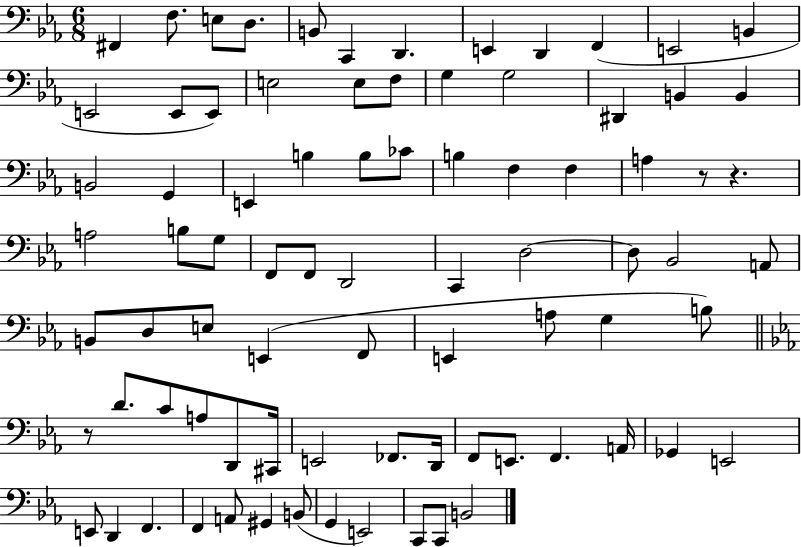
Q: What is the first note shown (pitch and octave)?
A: F#2